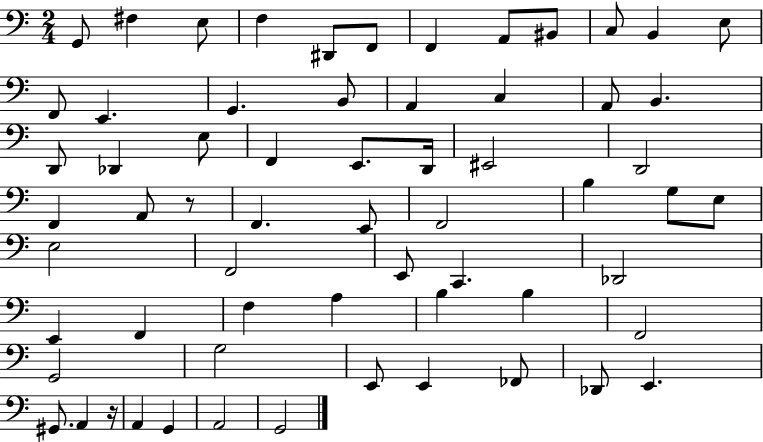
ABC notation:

X:1
T:
M:2/4
L:1/8
K:C clef=bass
G,, ^F,2 E, | F,2 ^D,, F,, | F,,2 A,, ^B,, | C, B,,2 E, |
F,, E,,3 | G,,3 B,, | A,,2 C,2 | A,, B,,3 |
D,, _D,,2 E, | F,,2 E,,3/2 D,,/2 | ^E,,4 | D,,4 |
F,,2 A,, z | F,,3 E,, | F,,4 | B,2 G, E, |
E,4 | F,,4 | E,, C,,3 | _D,,4 |
E,,2 F,,2 | F,2 A,2 | B,2 B,2 | F,,4 |
G,,4 | G,4 | E,, E,,2 _F,, | _D,, E,,3 |
^G,,3/2 A,,2 z/2 | A,,2 G,,2 | A,,4 | G,,4 |]